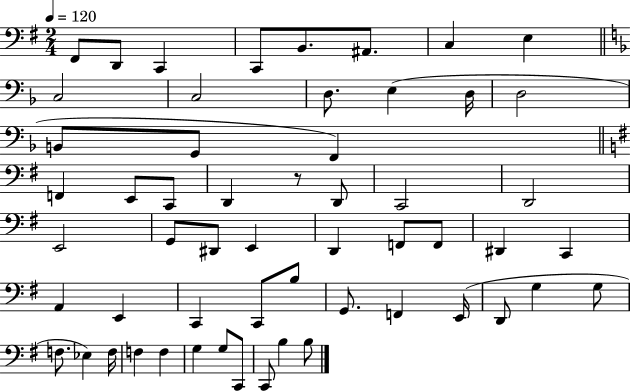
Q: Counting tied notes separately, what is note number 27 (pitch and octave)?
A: D#2